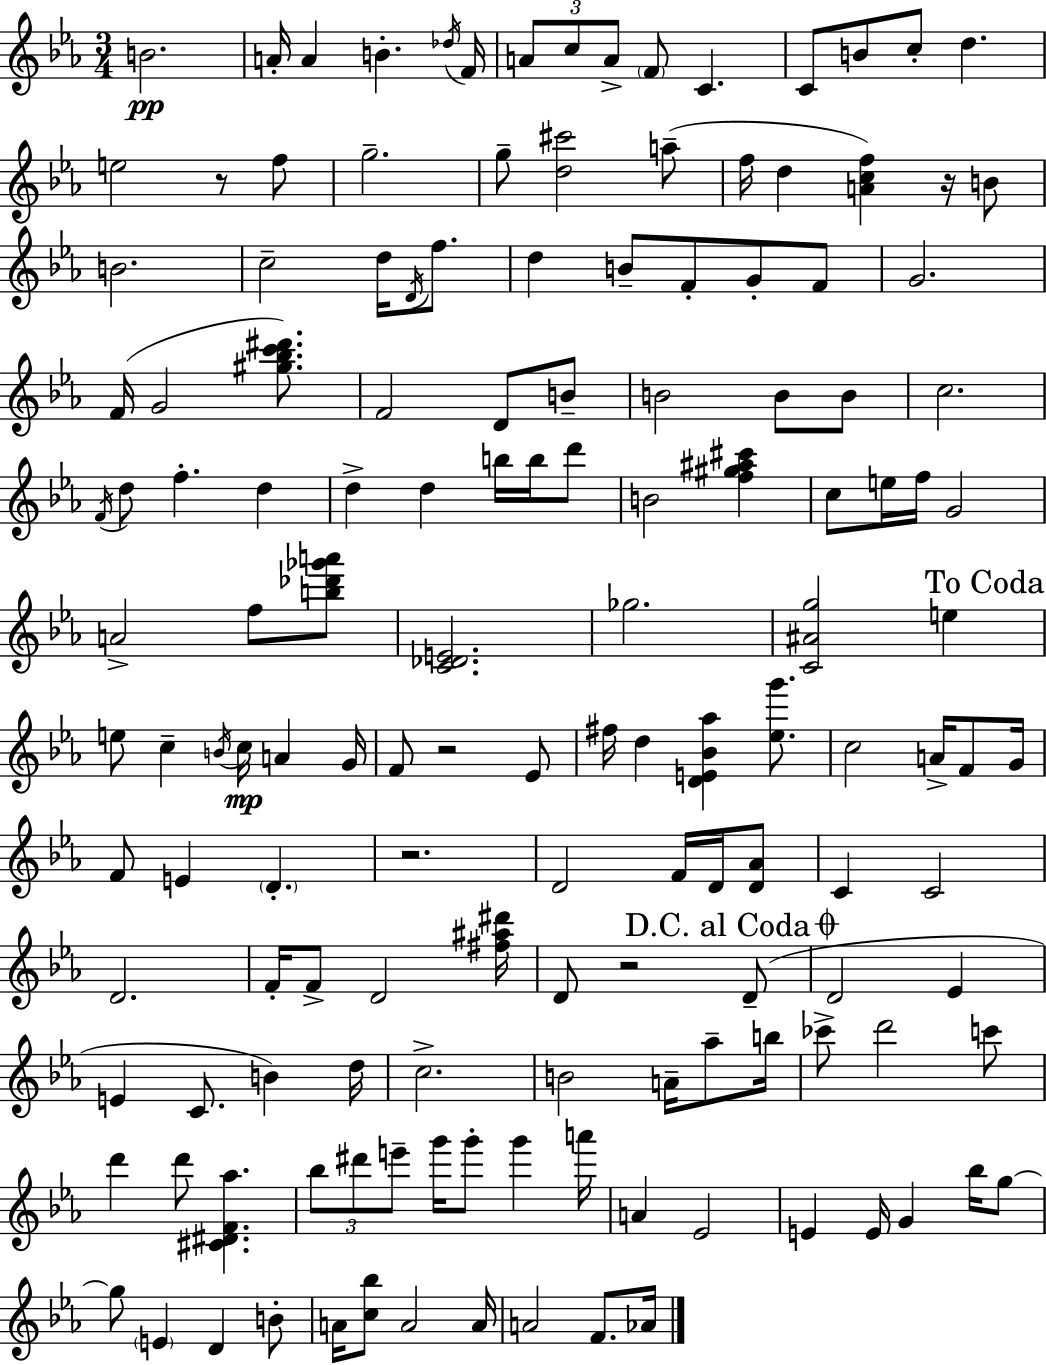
{
  \clef treble
  \numericTimeSignature
  \time 3/4
  \key ees \major
  b'2.\pp | a'16-. a'4 b'4.-. \acciaccatura { des''16 } f'16 | \tuplet 3/2 { a'8 c''8 a'8-> } \parenthesize f'8 c'4. | c'8 b'8 c''8-. d''4. | \break e''2 r8 f''8 | g''2.-- | g''8-- <d'' cis'''>2 a''8--( | f''16 d''4 <a' c'' f''>4) r16 b'8 | \break b'2. | c''2-- d''16 \acciaccatura { d'16 } f''8. | d''4 b'8-- f'8-. g'8-. f'8 | g'2. | \break f'16( g'2 <gis'' bes'' c''' dis'''>8.) | f'2 d'8 b'8-- | b'2 b'8 b'8 | c''2. | \break \acciaccatura { f'16 } d''8 f''4.-. d''4 | d''4-> d''4 b''16 b''16 d'''8 | b'2 <f'' gis'' ais'' cis'''>4 | c''8 e''16 f''16 g'2 | \break a'2-> f''8 <b'' des''' ges''' a'''>8 | <c' des' e'>2. | ges''2. | <c' ais' g''>2 e''4 | \break \once \override Score.RehearsalMark.break-visibility = #begin-of-line-invisible \once \override Score.RehearsalMark.self-alignment-X = #RIGHT \mark "To Coda" e''8 c''4-- \acciaccatura { b'16 } c''16\mp a'4 g'16 | f'8 r2 ees'8 | fis''16 d''4 <d' e' bes' aes''>4 <ees'' g'''>8. | c''2 a'16-> f'8 g'16 | \break f'8 e'4 \parenthesize d'4.-. | r2. | d'2 f'16 d'16 <d' aes'>8 | c'4 c'2 | \break d'2. | f'16-. f'8-> d'2 <fis'' ais'' dis'''>16 | d'8 r2 d'8--( | \once \override Score.RehearsalMark.break-visibility = #begin-of-line-invisible \once \override Score.RehearsalMark.self-alignment-X = #RIGHT \mark "D.C. al Coda" <>^\markup { \musicglyph "scripts.coda" } d'2 ees'4 | \break e'4 c'8. b'4) d''16 | c''2.-> | b'2 a'16-- aes''8-- b''16 | ces'''8-> d'''2 c'''8 | \break d'''4 d'''8 <cis' dis' f' aes''>4. | \tuplet 3/2 { bes''8 dis'''8 e'''8-- } g'''16 g'''8-. g'''4 a'''16 | a'4 ees'2 | e'4 e'16 g'4 bes''16 g''8~ | \break g''8 \parenthesize e'4 d'4 b'8-. | a'16 <c'' bes''>8 a'2 a'16 | a'2 f'8. aes'16 | \bar "|."
}